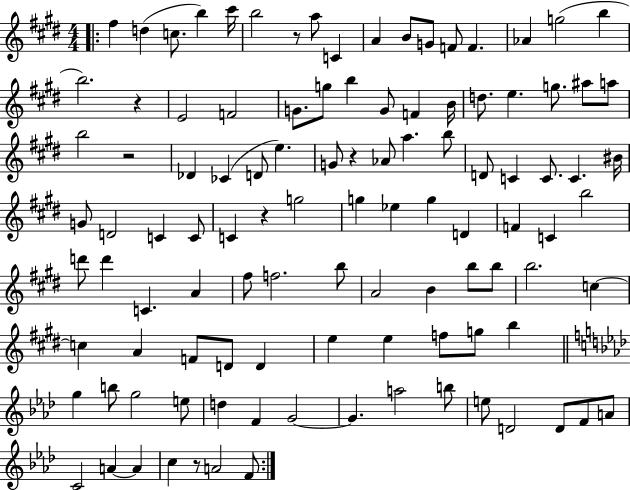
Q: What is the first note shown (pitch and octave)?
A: F#5